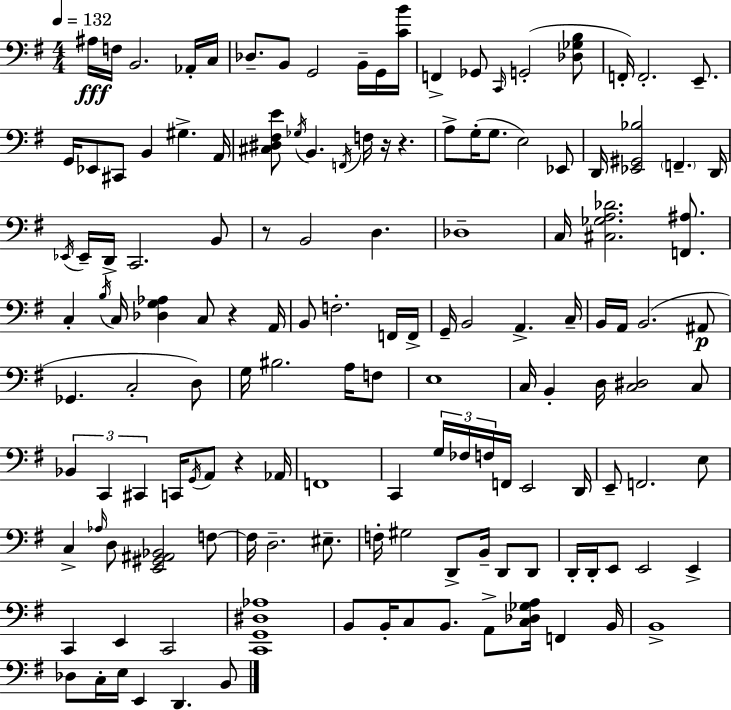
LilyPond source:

{
  \clef bass
  \numericTimeSignature
  \time 4/4
  \key g \major
  \tempo 4 = 132
  ais16\fff f16 b,2. aes,16-. c16 | des8.-- b,8 g,2 b,16-- g,16 <c' b'>16 | f,4-> ges,8 \grace { c,16 } g,2-.( <des ges b>8 | f,16-.) f,2.-. e,8.-- | \break g,16 ees,8 cis,8 b,4 gis4.-> a,16 | <cis dis fis e'>8 \acciaccatura { ges16 } b,4. \acciaccatura { f,16 } f16 r16 r4. | a8-> g16-.( g8. e2) ees,8 | d,16 <ees, gis, bes>2 \parenthesize f,4.-- d,16 | \break \acciaccatura { ees,16 } ees,16-- d,16-> c,2. b,8 | r8 b,2 d4. | des1-- | c16 <cis ges a des'>2. <f, ais>8. | \break c4-. \acciaccatura { b16 } c16 <des g aes>4 c8 r4 a,16 | b,8 f2.-. f,16 f,16-> | g,16-- b,2 a,4.-> c16-- | b,16 a,16 b,2.( ais,8\p | \break ges,4. c2-. d8) | g16 bis2. a16 f8 | e1 | c16 b,4-. d16 <c dis>2 c8 | \break \tuplet 3/2 { bes,4 c,4 cis,4 } c,16 \acciaccatura { g,16 } a,8 r4 aes,16 | f,1 | c,4 \tuplet 3/2 { g16 fes16 f16 } f,16 e,2 d,16 | e,8-- f,2. e8 | \break c4-> \grace { aes16 } d8 <e, gis, ais, bes,>2 f8~ | f16 d2.-- eis8.-- | f16-. gis2 d,8-> b,16-- d,8 d,8 | d,16-. d,16-. e,8 e,2 e,4-> | \break c,4 e,4 c,2 | <c, g, dis aes>1 | b,8 b,16-. c8 b,8. a,8-> <c des ges a>16 f,4 b,16 | b,1-> | \break des8 c16-. e16 e,4 d,4. b,8 | \bar "|."
}